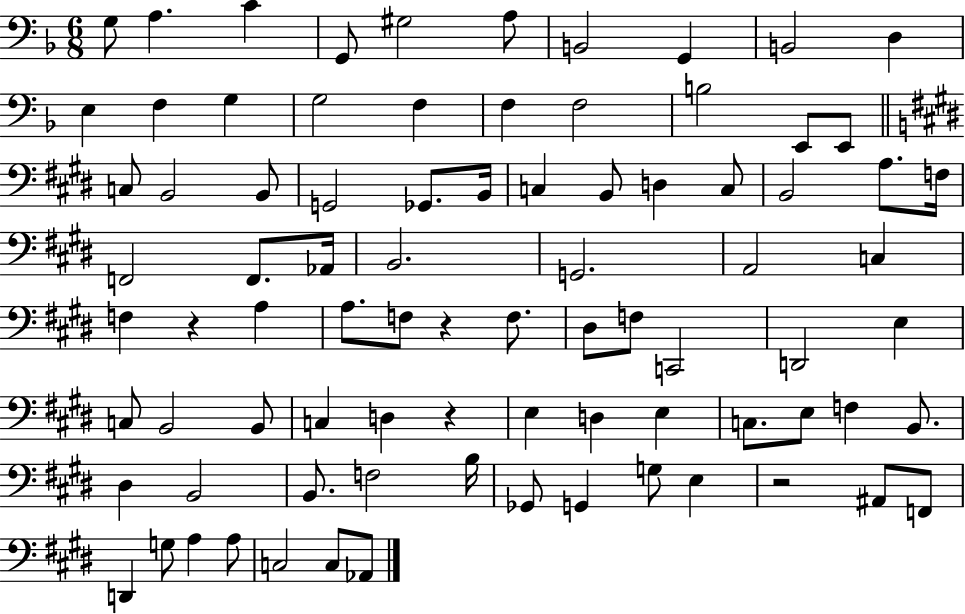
X:1
T:
M:6/8
L:1/8
K:F clef=bass
G, A,3 C2 | G,, ^G,4 A, | =B,,4 G,,2 | =B,,4 D,2 |
E,2 F,2 G,2 | G,4 F,2 | F,2 F,4 | =B,4 E,, E,, ||
K:E clef=bass
=C, B,,4 B,, | =G,,4 _G,,3/2 B,,/2 | =C,2 B,, =D,2 =C, | B,,4 A,3/2 =F,/2 |
=F,,4 =F,,3/2 _A,,/2 | B,,6 | =G,,6 | A,,4 =C,2 |
=F,2 z2 A,2 | A,3/2 =F, z2 =F,3/2 | D, =F, =C,,4 | =D,,4 E,2 |
=C, B,,4 B,, | =C,2 =D,2 z2 | E,2 =D,2 E,2 | =C,3/2 E, =F,2 B,,3/2 |
D,2 B,,4 | B,,3/2 =F,4 B,/2 | _G,, =G,,2 =G, E,2 | z4 ^A,, =F,, |
=D,,2 =G, A,2 A, | =C,4 =C, _A,, |]